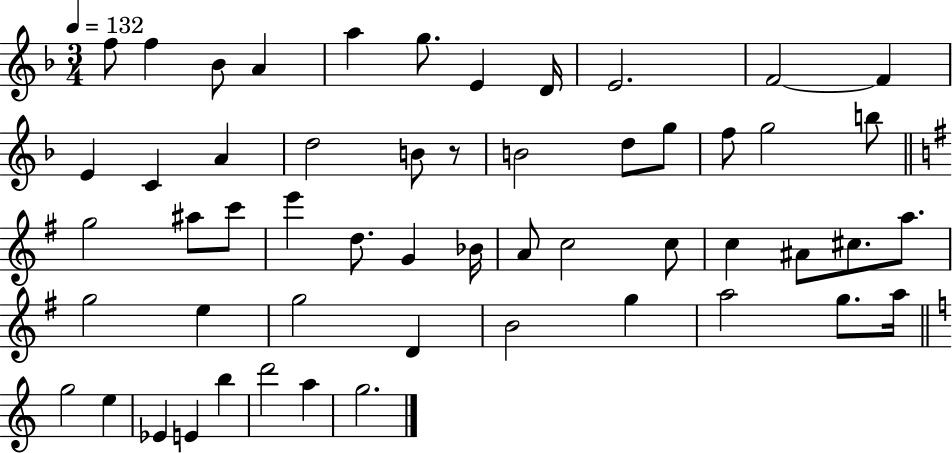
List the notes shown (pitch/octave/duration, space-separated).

F5/e F5/q Bb4/e A4/q A5/q G5/e. E4/q D4/s E4/h. F4/h F4/q E4/q C4/q A4/q D5/h B4/e R/e B4/h D5/e G5/e F5/e G5/h B5/e G5/h A#5/e C6/e E6/q D5/e. G4/q Bb4/s A4/e C5/h C5/e C5/q A#4/e C#5/e. A5/e. G5/h E5/q G5/h D4/q B4/h G5/q A5/h G5/e. A5/s G5/h E5/q Eb4/q E4/q B5/q D6/h A5/q G5/h.